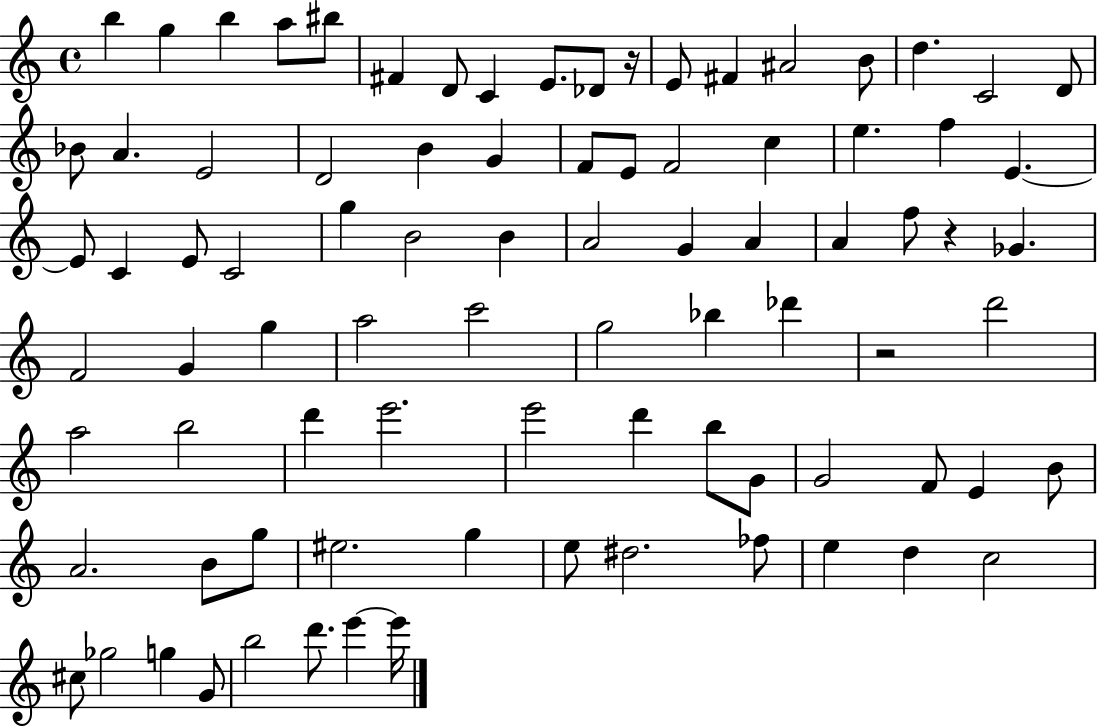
{
  \clef treble
  \time 4/4
  \defaultTimeSignature
  \key c \major
  b''4 g''4 b''4 a''8 bis''8 | fis'4 d'8 c'4 e'8. des'8 r16 | e'8 fis'4 ais'2 b'8 | d''4. c'2 d'8 | \break bes'8 a'4. e'2 | d'2 b'4 g'4 | f'8 e'8 f'2 c''4 | e''4. f''4 e'4.~ | \break e'8 c'4 e'8 c'2 | g''4 b'2 b'4 | a'2 g'4 a'4 | a'4 f''8 r4 ges'4. | \break f'2 g'4 g''4 | a''2 c'''2 | g''2 bes''4 des'''4 | r2 d'''2 | \break a''2 b''2 | d'''4 e'''2. | e'''2 d'''4 b''8 g'8 | g'2 f'8 e'4 b'8 | \break a'2. b'8 g''8 | eis''2. g''4 | e''8 dis''2. fes''8 | e''4 d''4 c''2 | \break cis''8 ges''2 g''4 g'8 | b''2 d'''8. e'''4~ e'''16 | \bar "|."
}